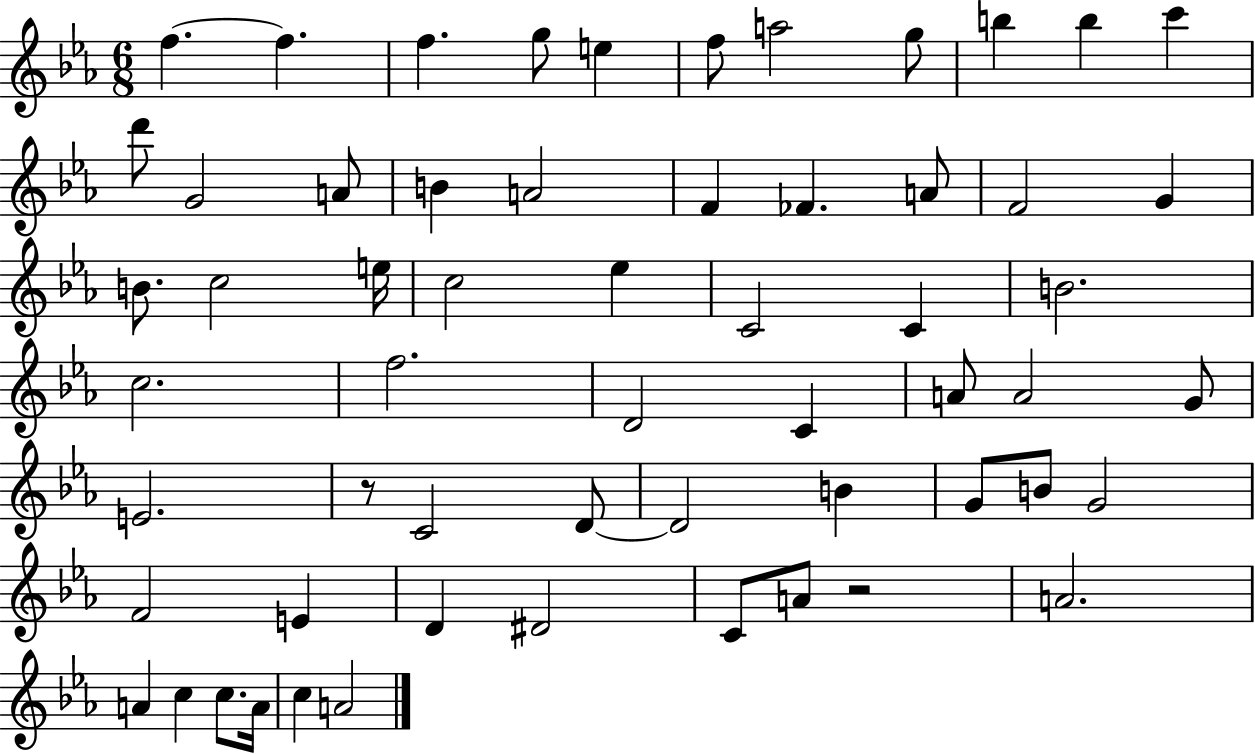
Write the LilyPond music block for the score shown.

{
  \clef treble
  \numericTimeSignature
  \time 6/8
  \key ees \major
  f''4.~ f''4. | f''4. g''8 e''4 | f''8 a''2 g''8 | b''4 b''4 c'''4 | \break d'''8 g'2 a'8 | b'4 a'2 | f'4 fes'4. a'8 | f'2 g'4 | \break b'8. c''2 e''16 | c''2 ees''4 | c'2 c'4 | b'2. | \break c''2. | f''2. | d'2 c'4 | a'8 a'2 g'8 | \break e'2. | r8 c'2 d'8~ | d'2 b'4 | g'8 b'8 g'2 | \break f'2 e'4 | d'4 dis'2 | c'8 a'8 r2 | a'2. | \break a'4 c''4 c''8. a'16 | c''4 a'2 | \bar "|."
}